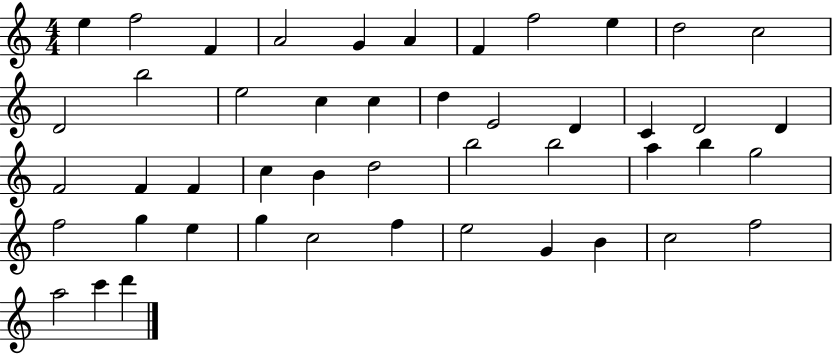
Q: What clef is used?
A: treble